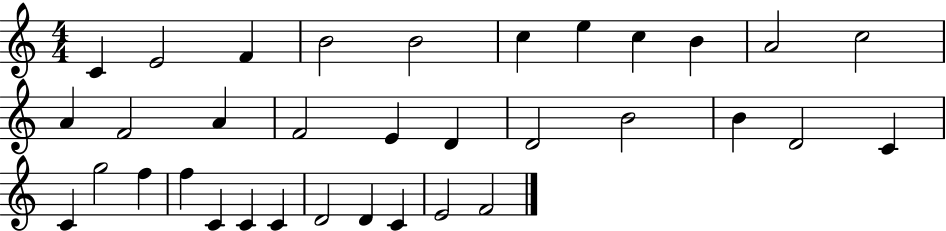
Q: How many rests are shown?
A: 0